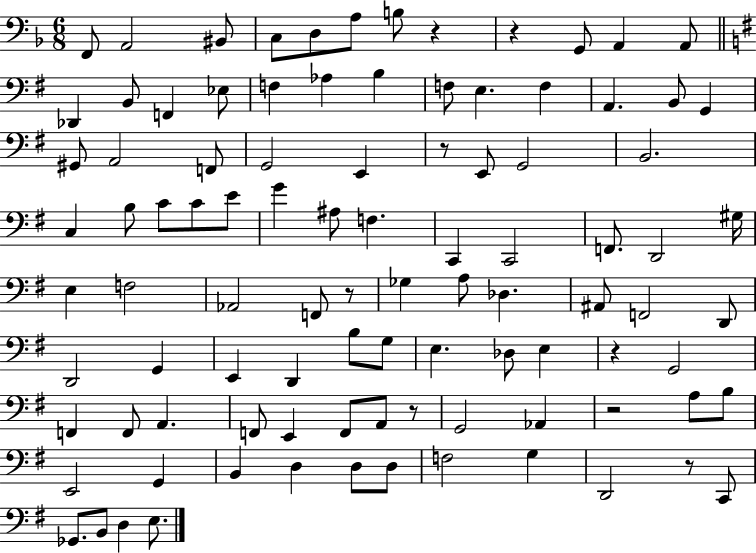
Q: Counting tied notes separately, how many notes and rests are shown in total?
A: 97